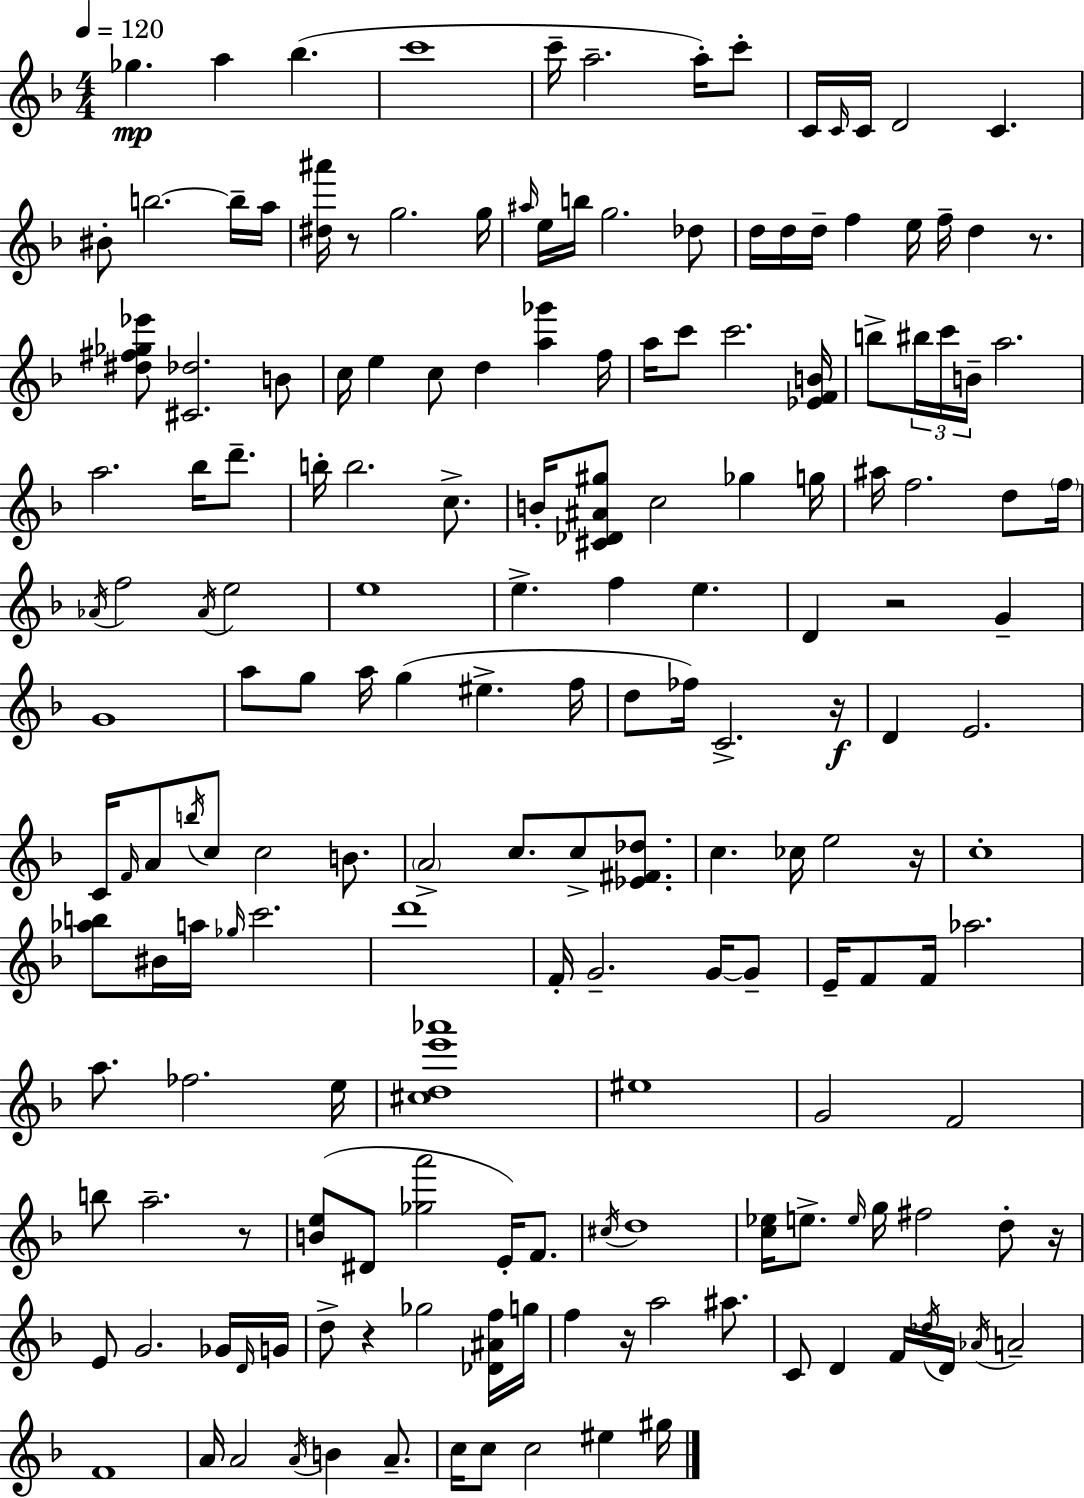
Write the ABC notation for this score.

X:1
T:
M:4/4
L:1/8
Q:1/4=120
K:F
!mp!_g3 a2 (b3 | c'8 | !tenuto!c'/2 !tenuto!a6 .a/2) .c' | C/2 {C/2} C/2 D4 C3 |
.^B =b6- !tenuto!=b/2 a/2 | [^d^a']/2 z g6 g/2 | {^a/2} e/2 =b/2 g6 _d | d/2 d/2 !tenuto!d/2 f2 e/2 !tenuto!f/2 d2 z3/2 |
[^d^f_g_e'] [^C_d]6 =B | c/2 e2 c d2 [a_g']2 f/2 | a/2 c' c'6 [_EF=B]/2 | !accent!=b (3^b/2 c'/2 !tenuto!=B/2 a6 |
a6 b/2 !tenuto!d'3/2 | .=b/2 =b6 !accent!c3/2 | .=B/2 [^C_D^A^g] =c4 _g2 =g/2 | ^a/2 f6 d f/2 |
{/_A/2} f4 {/_A/2} e4 | e8 | !accent!e3 f2 e3 | D2 z4 !tenuto!G2 |
G8 | a g a/2 (g2 !accent!^e3 f/2 | d _f/2) !accent!C6 !f!z/2 | D2 E6 |
C/2 {F/2} A {/=b/2} c c4 =B3/2 | !accent!A4 c3/2 !accent!c [_E^F_d]3/2 | c3 _c/2 e4 z/2 | .c8 |
[_a=b] ^B/2 =a/2 {_g/2} c'6 | d'8 | .F/2 !tenuto!G6 G/2- !tenuto!G | !tenuto!E/2 F F/2 _a6 |
a3/2 _f6 e/2 | [^cde'_a']8 | ^e8 | G4 F4 |
=b !tenuto!a6 z | ([=Be] ^D [_ga']4 .E/2) F3/2 | {/^c/2} d8 | [c_e]/2 !accent!=e3/2 {=e/2} g/2 ^f4 .d z/2 |
E G6 _G/2 {D/2} =G/2 | !accent!d z2 _g4 [_D^Af]/2 =g/2 | f2 z/2 a4 ^a3/2 | C D2 F/2 {/_d/2} =D/2 {/_A/2} !tenuto!=A4 |
F8 | A/2 A4 {/A/2} =B2 !tenuto!A3/2 | c/2 c c4 ^e2 ^g/2 |]